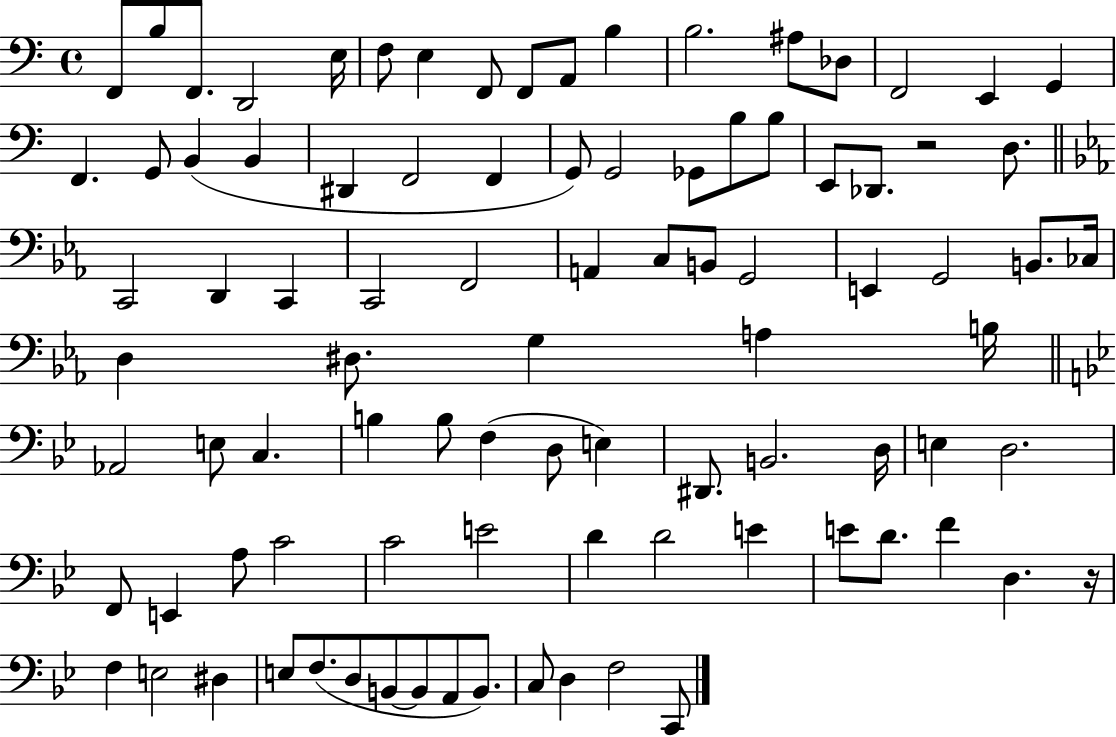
{
  \clef bass
  \time 4/4
  \defaultTimeSignature
  \key c \major
  f,8 b8 f,8. d,2 e16 | f8 e4 f,8 f,8 a,8 b4 | b2. ais8 des8 | f,2 e,4 g,4 | \break f,4. g,8 b,4( b,4 | dis,4 f,2 f,4 | g,8) g,2 ges,8 b8 b8 | e,8 des,8. r2 d8. | \break \bar "||" \break \key c \minor c,2 d,4 c,4 | c,2 f,2 | a,4 c8 b,8 g,2 | e,4 g,2 b,8. ces16 | \break d4 dis8. g4 a4 b16 | \bar "||" \break \key bes \major aes,2 e8 c4. | b4 b8 f4( d8 e4) | dis,8. b,2. d16 | e4 d2. | \break f,8 e,4 a8 c'2 | c'2 e'2 | d'4 d'2 e'4 | e'8 d'8. f'4 d4. r16 | \break f4 e2 dis4 | e8 f8.( d8 b,8~ b,8 a,8 b,8.) | c8 d4 f2 c,8 | \bar "|."
}